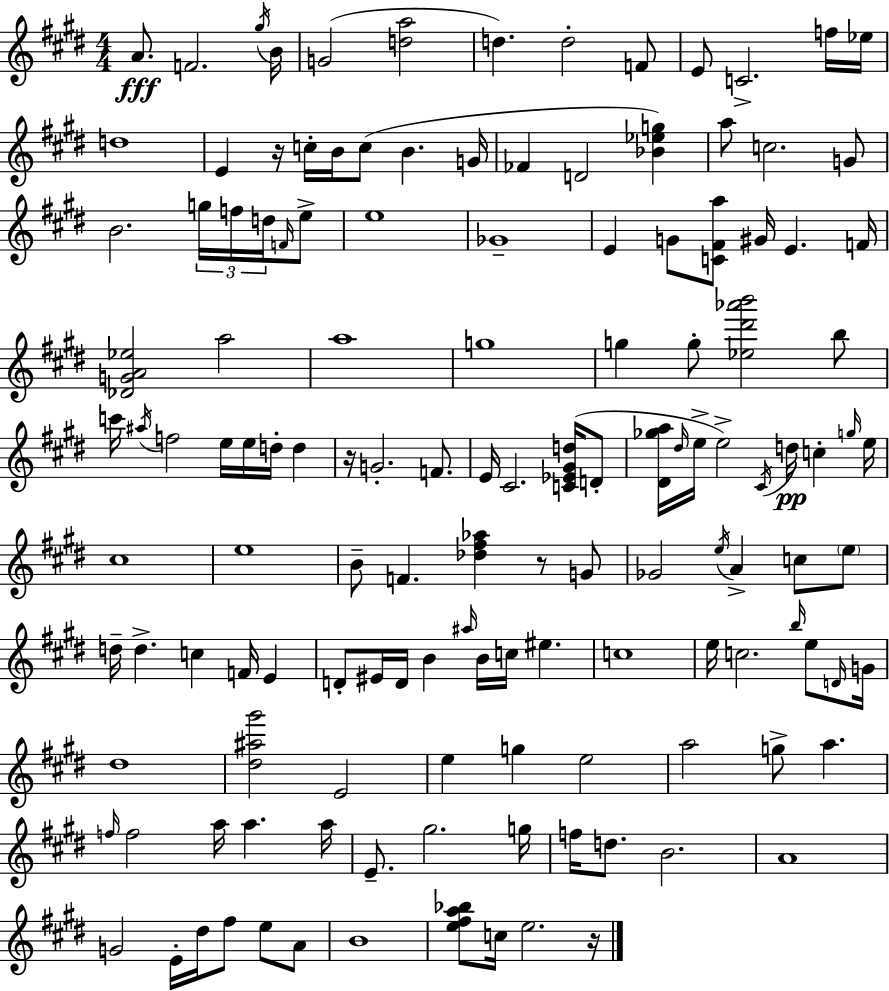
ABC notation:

X:1
T:
M:4/4
L:1/8
K:E
!fff!A3/2 =F6 {/g/2} B/2 | (=G4 [=da]4 | =d3) .=d4 =F | E !accent!=C6 =f/2 _e/2 |
=d8 | E2 z/2 .=c/2 B/2 (=c B3 =G/2 | _F2 =D4 [_B_e=g]2) | a =c6 =G |
B6 (3=g/2 =f/2 =d/2 {=F/2} !accent!e | e8 | !tenuto!_G8 | E2 =G [=CFa] ^G/2 E3 =F/2 |
[_D=GA_e]4 a4 | a8 | =g8 | =g2 .=g [_ed'_a'b']4 b |
=c'/2 {/^a/2} =f4 e/2 e/2 .=d/2 =d2 | z/2 .=G6 =F3/2 | E/2 C6 ([=C_EG=d]/2 .=D | [D_ga]/2 {d/2} !accent!e/2 !accent!e4) {/C/2} !pp!=d/2 .=c2 {=g/2} e/2 |
c8 | e8 | !tenuto!B =F3 [_d^f_a]2 z =G | _G4 {/e/2} !accent!A2 =c e |
!tenuto!=d/2 !accent!=d3 =c2 =F/2 E2 | .=D ^E/2 =D/2 B2 {^a/2} B/2 =c/2 ^e3 | =c8 | e/2 =c6 {b/2} e {=D/2} =G/2 |
d8 | [d^ag']4 E4 | e2 =g2 e4 | a4 !accent!=g a3 |
{=f/2} =f4 a/2 a3 a/2 | !tenuto!E3/2 g6 =g/2 | =f/2 =d3/2 B6 | A8 |
=G4 .E/2 d/2 f e A | B8 | [efa_b] =c/2 e6 z/2 |]